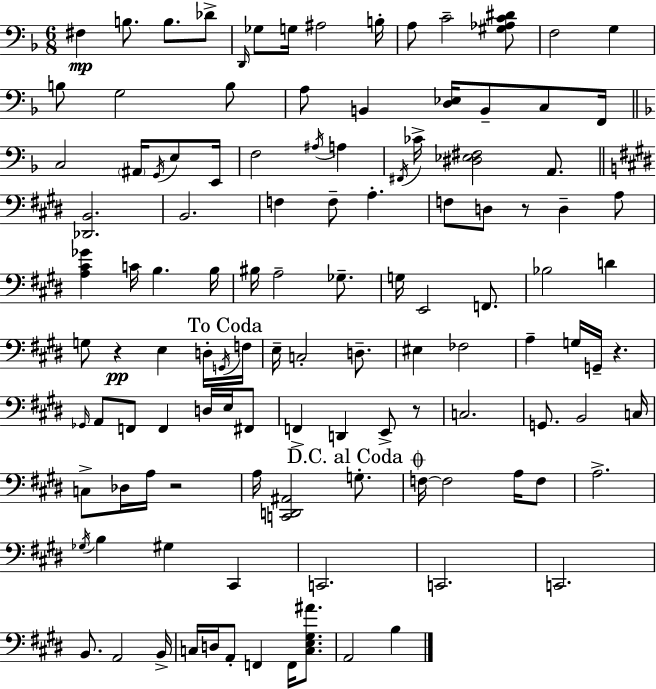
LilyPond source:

{
  \clef bass
  \numericTimeSignature
  \time 6/8
  \key d \minor
  fis4\mp b8. b8. des'8-> | \grace { d,16 } ges8 g16 ais2 b16-. | a8 c'2-- <gis aes c' dis'>8 | f2 g4 | \break b8 g2 b8 | a8 b,4 <d ees>16 b,8-- c8 f,16 | \bar "||" \break \key f \major c2 \parenthesize ais,16 \acciaccatura { g,16 } e8 e,16 | f2 \acciaccatura { ais16 } a4 | \acciaccatura { fis,16 } ces'16-> <dis ees fis>2 a,8. | \bar "||" \break \key e \major <des, b,>2. | b,2. | f4 f8-- a4.-. | f8 d8 r8 d4-- a8 | \break <a cis' ges'>4 c'16 b4. b16 | bis16 a2-- ges8.-- | g16 e,2 f,8. | bes2 d'4 | \break g8 r4\pp e4 d16-. \acciaccatura { g,16 } f16 | \once \override Score.RehearsalMark.break-visibility = #begin-of-line-invisible \once \override Score.RehearsalMark.self-alignment-X = #RIGHT \mark "To Coda" e16-- c2-. d8.-- | eis4 fes2 | a4-- g16 g,16-- r4. | \break \grace { ges,16 } a,8 f,8 f,4 d16 e16 fis,8 | f,4-> d,4 e,8-> r8 | c2. | g,8. b,2 c16 | \break c8-> des16 a16 r2 | a16 <c, d, ais,>2 g8.-. | \once \override Score.RehearsalMark.break-visibility = #begin-of-line-invisible \once \override Score.RehearsalMark.self-alignment-X = #RIGHT \mark "D.C. al Coda" <>^\markup { \musicglyph "scripts.coda" } f16~ f2 a16 f8 | a2.-> | \break \acciaccatura { ges16 } b4 gis4 cis,4 | c,2. | c,2. | c,2. | \break b,8. a,2 b,16-> | c16 d16 a,8-. f,4 f,16 <c e gis ais'>8. | a,2 b4 | \bar "|."
}